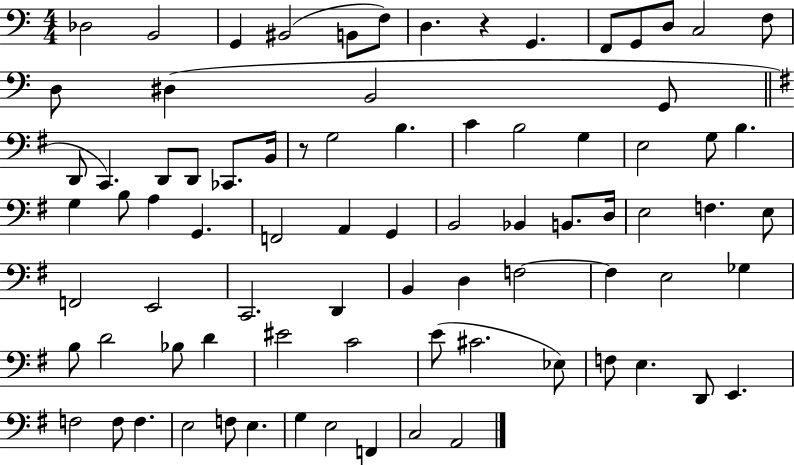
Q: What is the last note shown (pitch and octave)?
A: A2